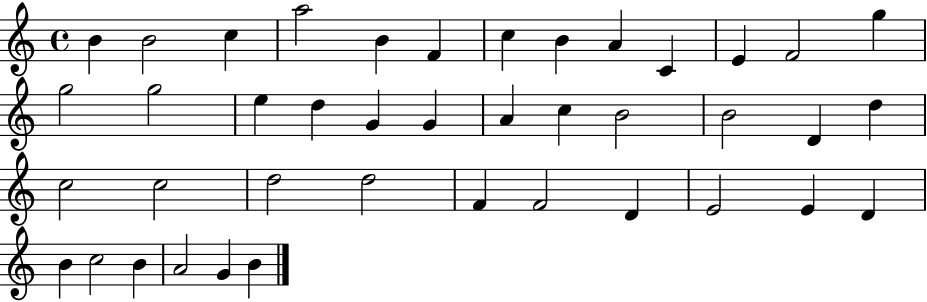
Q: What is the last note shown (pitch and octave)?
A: B4